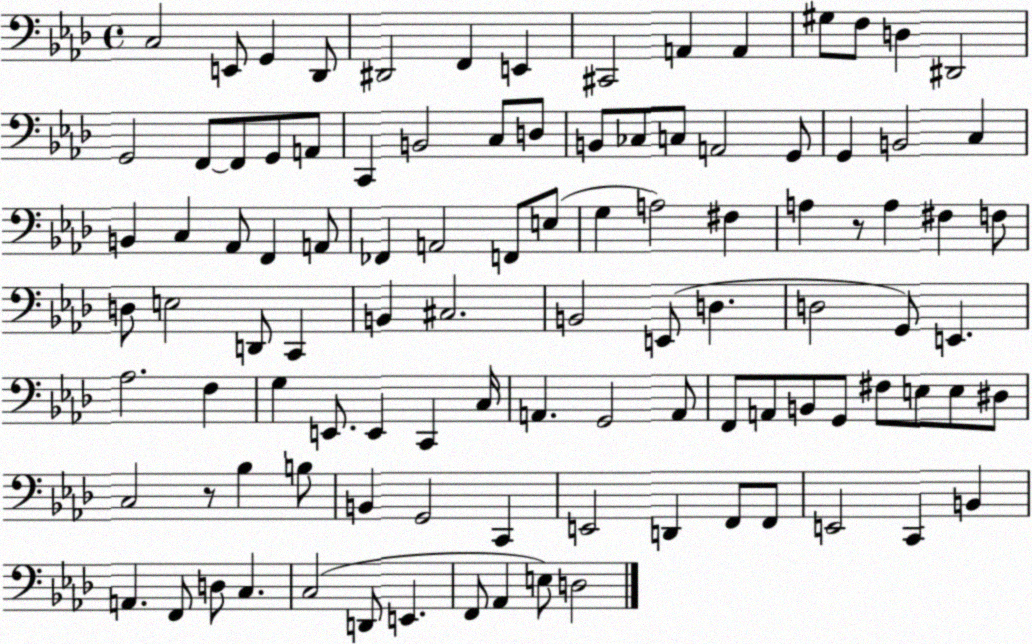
X:1
T:
M:C
L:1/8
K:Ab clef=bass
C,4 =E,, G,,2 D,, | ^D,,4 F,,2 =E,,2 | ^C,,4 =A,,2 =A,,2 | ^G, F, =D,2 ^D,,4 |
G,,4 F,,- F,, G,, =A,, | C,,2 =B,,4 C, =D, | =B,, _C, =C, =A,,4 G,, | G,,2 =B,,4 C,2 |
=B,,2 C,2 A,, F,,2 =A,, | _F,,2 =A,,4 =F,, (=E, | G,2 =A,4) ^F,2 | =A,2 z =A,2 ^F,2 =F, |
=D, =E,4 =D,, C,,2 | =B,,2 ^C,6 | =B,,4 (=E,, =D,3 | =D,4 G,,) =E,,3 |
A,6 F,2 | G,2 =E,,3/2 =E,,2 C,,2 C,/2 | =A,,3 G,,4 =A,, | F,, =A,, =B,, G,, ^F, =E, =E, ^D, |
C,4 z B,2 =B, | =B,,2 G,,4 C,,2 | =E,,4 =D,,2 F,, F,, | =E,,4 C,,2 =B,,2 |
=A,,3 F,, =D, C,3 | (C,4 =D,, =E,,3 | F,, A,,2 =E,) =D,4 |]